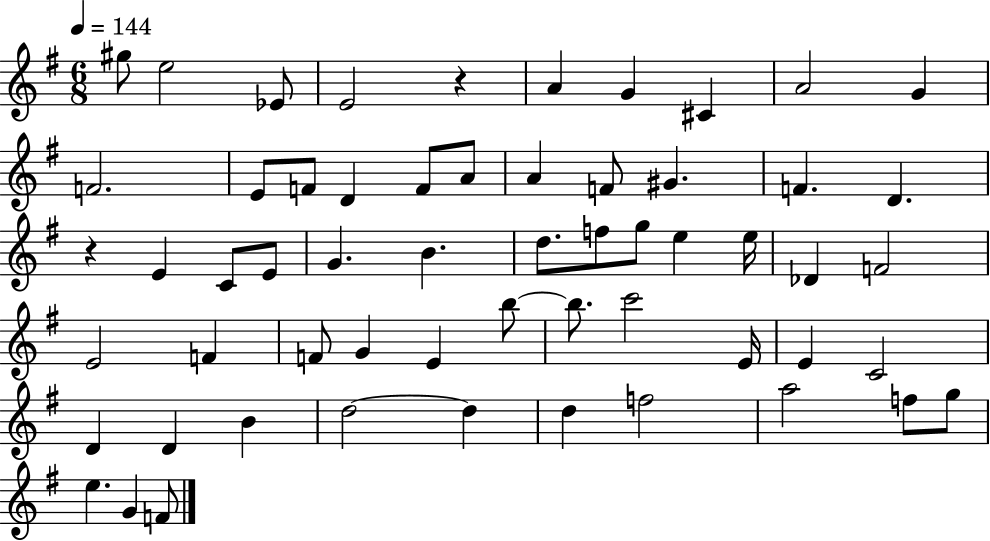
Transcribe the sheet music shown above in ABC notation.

X:1
T:
M:6/8
L:1/8
Q:1/4=144
K:G
^g e4 _E | E4 z2 | A2 G2 ^C2 | A4 G2 |
=F6 | E =F D2 =F A | A2 =F ^G3 | =F3 D3 |
z2 E2 C E | G3 B3 | d3/2 =f g e2 e/2 | _D2 =F4 |
E4 =F2 | =F G2 E2 b- | b3/2 c'4 E/2 | E2 C4 |
D2 D2 B2 | d4- d2 | d2 =f4 | a4 =f g |
e3 G2 =F |]